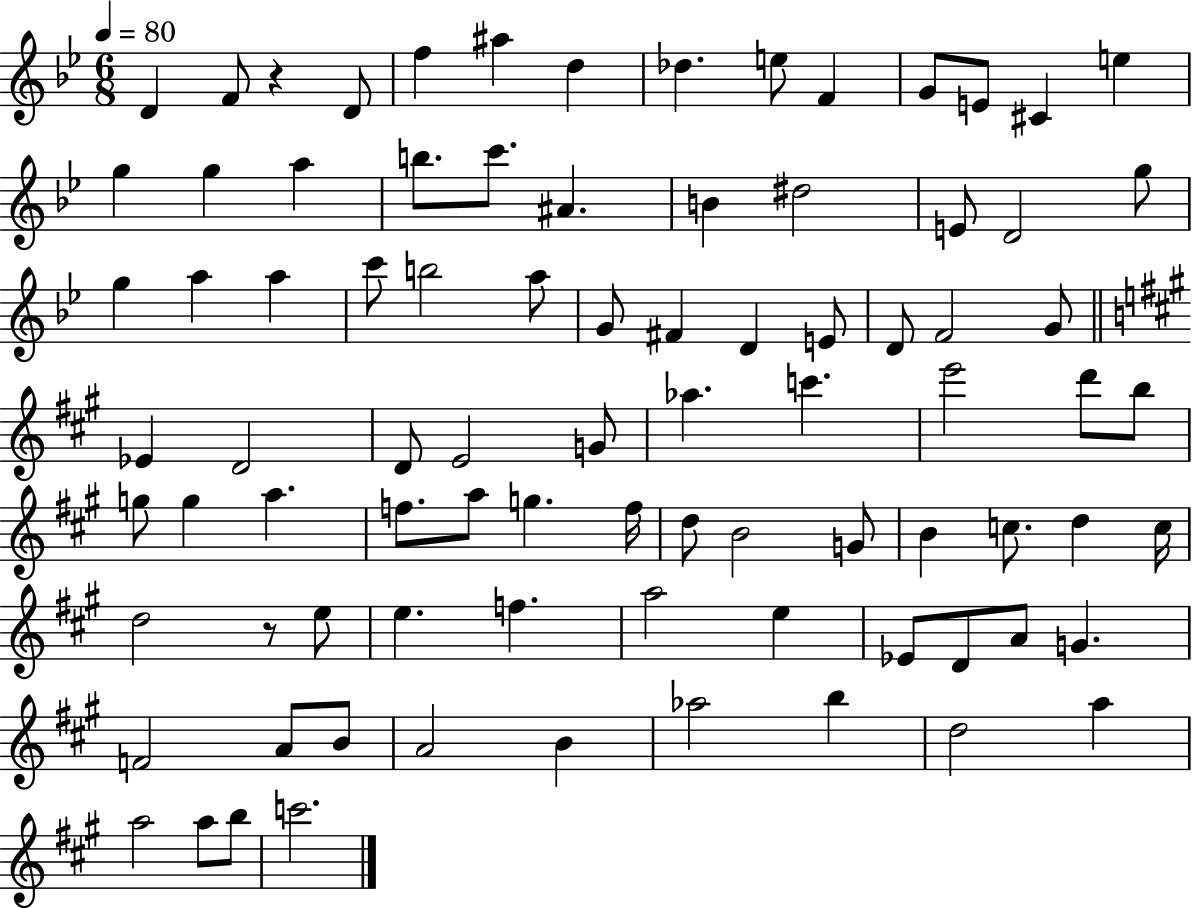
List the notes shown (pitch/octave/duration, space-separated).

D4/q F4/e R/q D4/e F5/q A#5/q D5/q Db5/q. E5/e F4/q G4/e E4/e C#4/q E5/q G5/q G5/q A5/q B5/e. C6/e. A#4/q. B4/q D#5/h E4/e D4/h G5/e G5/q A5/q A5/q C6/e B5/h A5/e G4/e F#4/q D4/q E4/e D4/e F4/h G4/e Eb4/q D4/h D4/e E4/h G4/e Ab5/q. C6/q. E6/h D6/e B5/e G5/e G5/q A5/q. F5/e. A5/e G5/q. F5/s D5/e B4/h G4/e B4/q C5/e. D5/q C5/s D5/h R/e E5/e E5/q. F5/q. A5/h E5/q Eb4/e D4/e A4/e G4/q. F4/h A4/e B4/e A4/h B4/q Ab5/h B5/q D5/h A5/q A5/h A5/e B5/e C6/h.